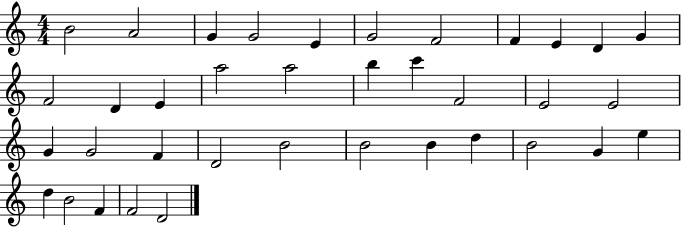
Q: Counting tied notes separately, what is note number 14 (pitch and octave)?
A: E4